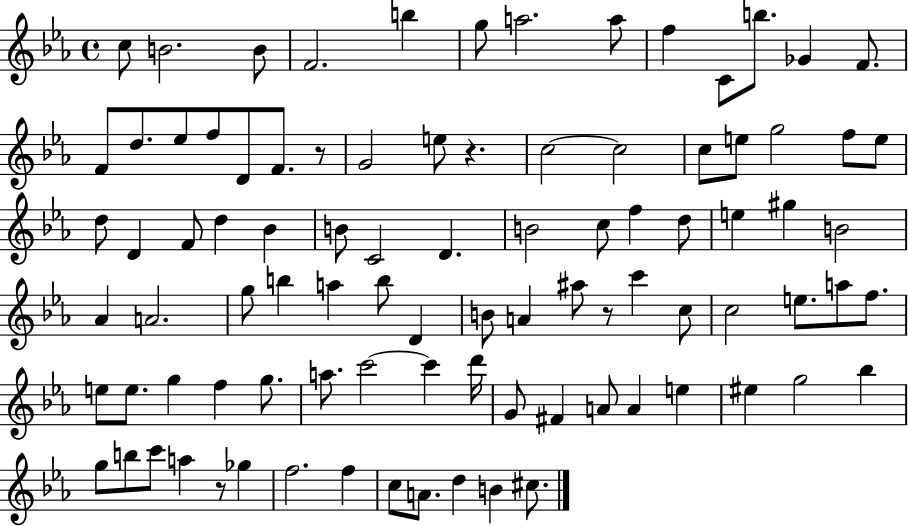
X:1
T:
M:C
L:1/8
K:Eb
c =B6 =B | F6 =b2 | g =a6 =a | f2 C =b3/2 _G2 F3/2 |
F d3/2 e f D F3/2 z | G4 =e z3 | c4- c4 | c =e g4 f =e |
d D2 F d2 B2 | =B C4 D3 | =B4 c f2 d | =e2 ^g2 =B4 |
A2 =A6 | g =b2 =a2 =b D2 | =B =A2 ^a z c'2 c | c4 =e3/2 =a f3/2 |
=e =e3/2 g2 f2 g3/2 | =a3/2 c'4- c'2 d'/2 | G ^F2 =A =A2 =e2 | ^e2 g4 b2 |
g =b c' =a2 z _g2 | f6 f2 | c =A3/2 d2 =B2 ^c3/2 |]